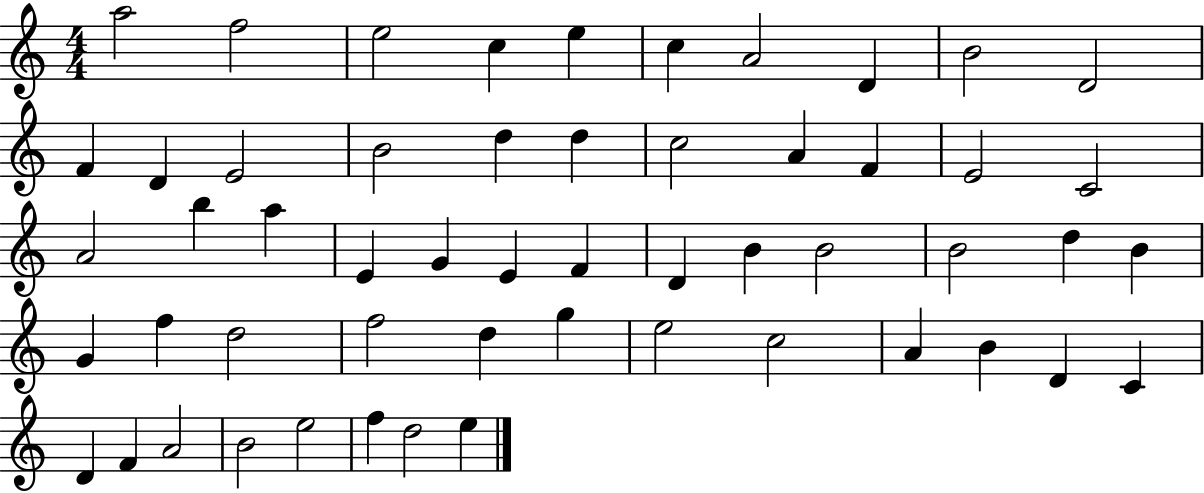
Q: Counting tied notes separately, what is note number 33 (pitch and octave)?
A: D5